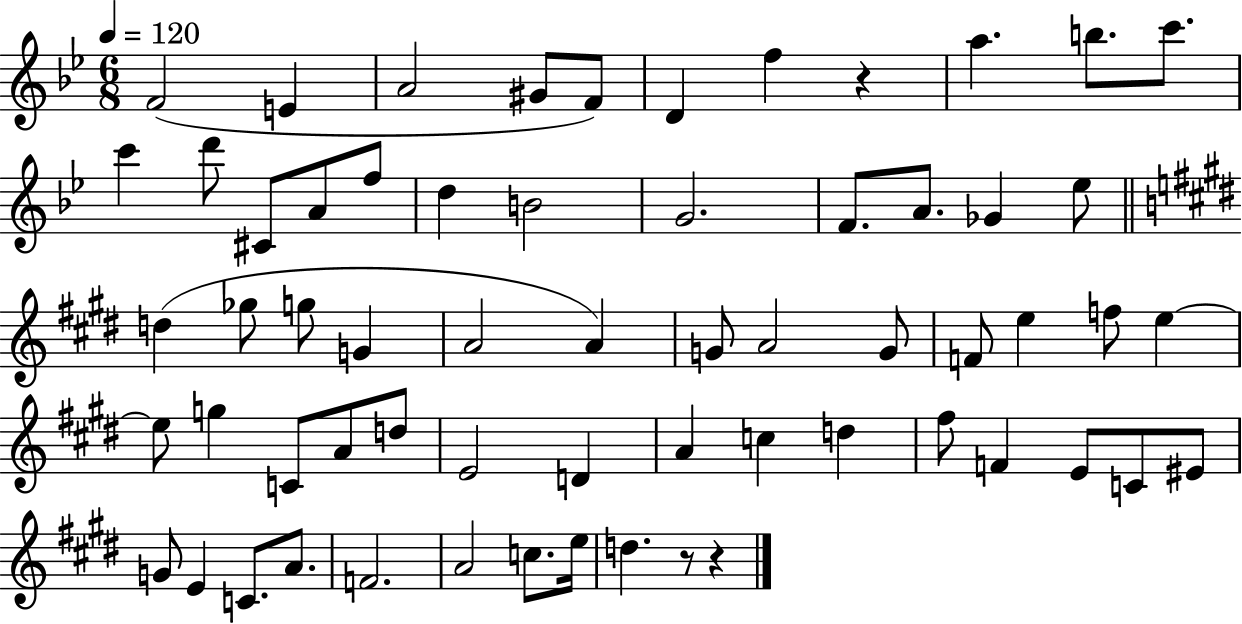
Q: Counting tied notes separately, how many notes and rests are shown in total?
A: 62